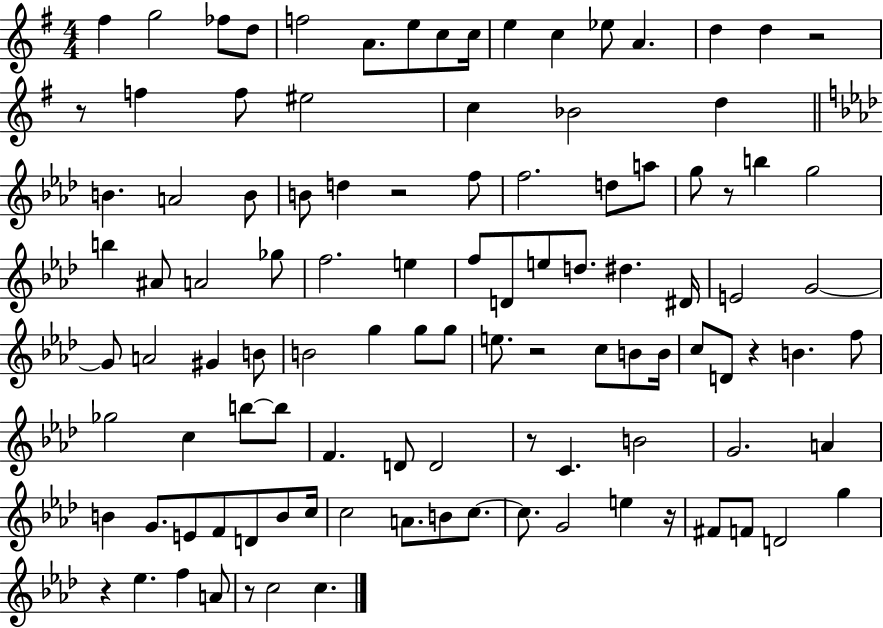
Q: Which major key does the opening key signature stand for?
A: G major